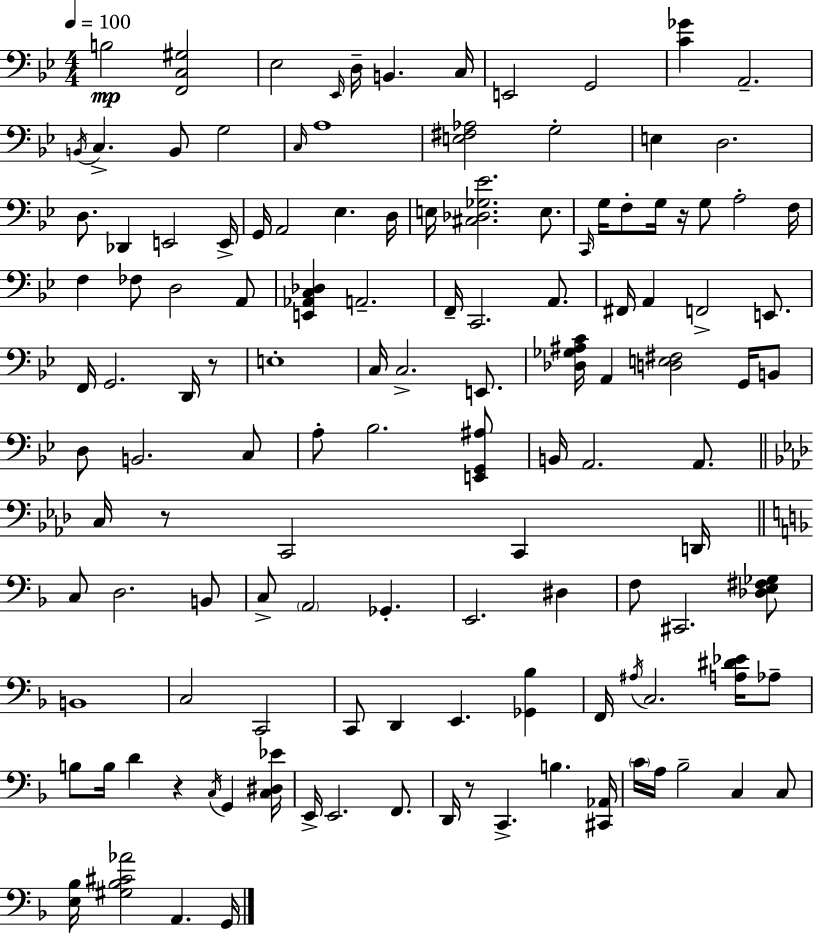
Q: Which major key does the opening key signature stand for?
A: Bb major